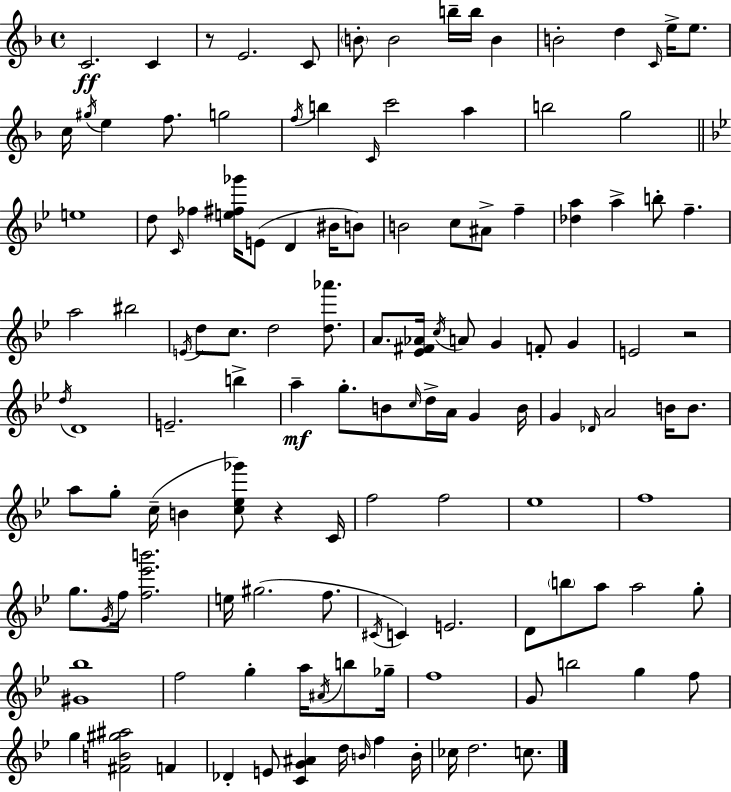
C4/h. C4/q R/e E4/h. C4/e B4/e B4/h B5/s B5/s B4/q B4/h D5/q {C4/s} E5/s E5/e. C5/s {G#5/s} E5/q F5/e. G5/h {F5/s} B5/q {C4/s} C6/h A5/q B5/h G5/h E5/w D5/e {C4/s} Fb5/q [E5,F#5,Gb6]/s E4/e D4/q B#4/s B4/e B4/h C5/e A#4/e F5/q [Db5,A5]/q A5/q B5/e F5/q. A5/h B#5/h {E4/s} D5/e C5/e. D5/h [D5,Ab6]/e. A4/e. [Eb4,F#4,Ab4]/s {C5/s} A4/e G4/q F4/e G4/q E4/h R/h {D5/s} D4/w E4/h. B5/q A5/q G5/e. B4/e {C5/s} D5/s A4/s G4/q B4/s G4/q {Db4/s} A4/h B4/s B4/e. A5/e G5/e C5/s B4/q [C5,Eb5,Gb6]/e R/q C4/s F5/h F5/h Eb5/w F5/w G5/e. {G4/s} F5/s [F5,Eb6,B6]/h. E5/s G#5/h. F5/e. {C#4/s} C4/q E4/h. D4/e B5/e A5/e A5/h G5/e [G#4,Bb5]/w F5/h G5/q A5/s {A#4/s} B5/e Gb5/s F5/w G4/e B5/h G5/q F5/e G5/q [F#4,B4,G#5,A#5]/h F4/q Db4/q E4/e [C4,G4,A#4]/q D5/s {B4/s} F5/q B4/s Cb5/s D5/h. C5/e.